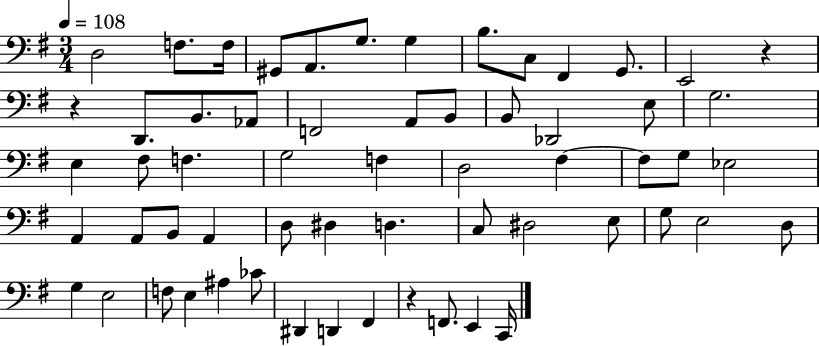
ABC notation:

X:1
T:
M:3/4
L:1/8
Q:1/4=108
K:G clef=bass
D,4 =F,3/2 =F,/2 | ^G,, A,,3/2 =G,3/2 =G,2 | B,3/2 C, F,,2 G,,3/2 | E,,4 z2 |
z2 D,,3/2 B,,3/2 _A,, | =F,,4 A,, B,, | B,, _D,,4 E, | G,6 |
E,2 F, =F,3 | G,4 =F,2 | D,4 F,2- | F, G, _E,4 |
A,,2 A,, B,, A,,2 | D, ^D,2 =D,3 | C, ^D,4 E, | G, E,4 D, |
G,2 E,4 | =F, E,2 ^A,2 _C | ^D,,2 =D,,2 F,,2 | z2 =F,,3/2 E,,2 C,,/2 |]